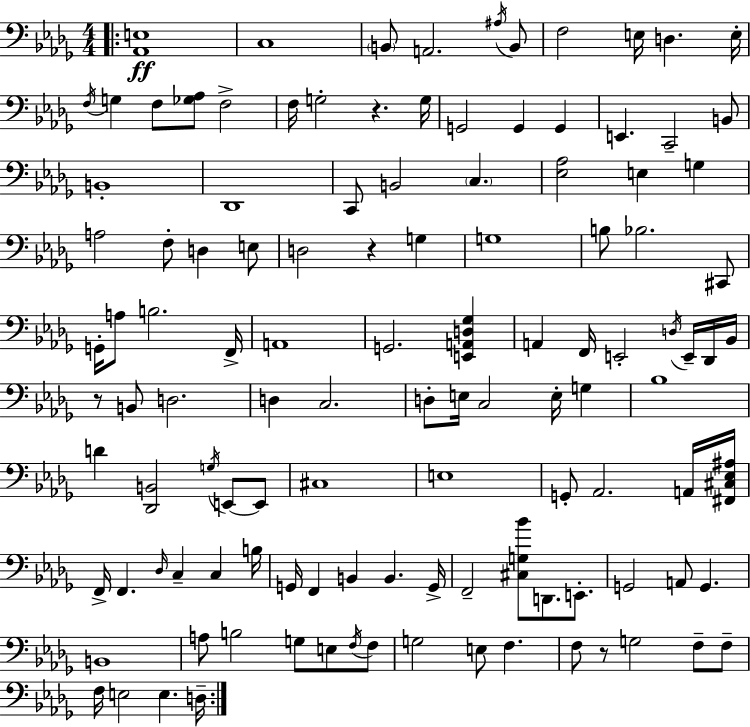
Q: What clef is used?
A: bass